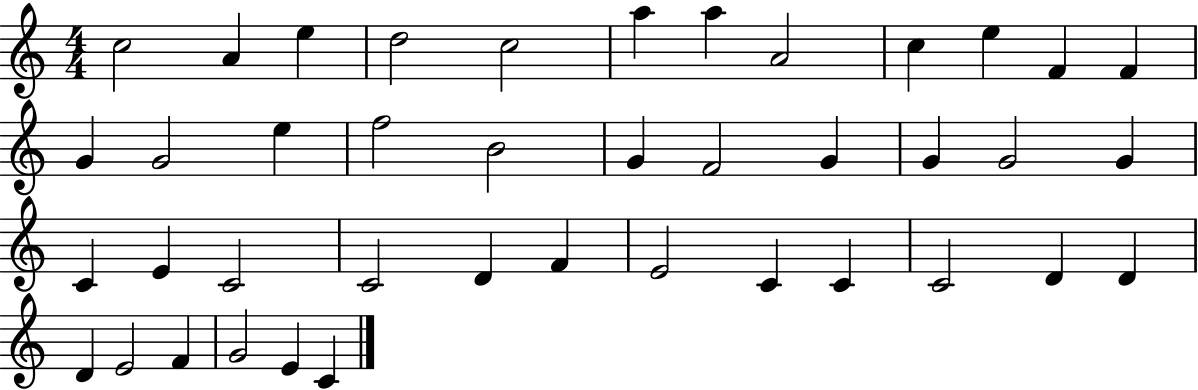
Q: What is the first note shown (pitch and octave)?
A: C5